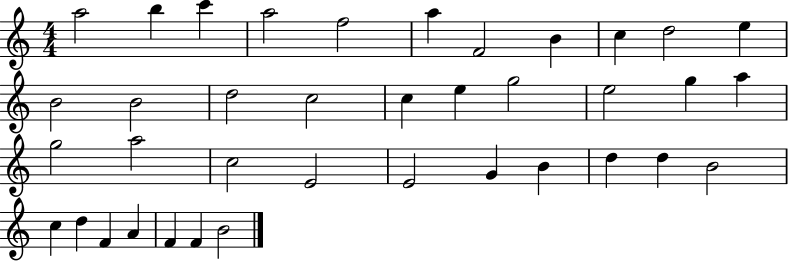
{
  \clef treble
  \numericTimeSignature
  \time 4/4
  \key c \major
  a''2 b''4 c'''4 | a''2 f''2 | a''4 f'2 b'4 | c''4 d''2 e''4 | \break b'2 b'2 | d''2 c''2 | c''4 e''4 g''2 | e''2 g''4 a''4 | \break g''2 a''2 | c''2 e'2 | e'2 g'4 b'4 | d''4 d''4 b'2 | \break c''4 d''4 f'4 a'4 | f'4 f'4 b'2 | \bar "|."
}